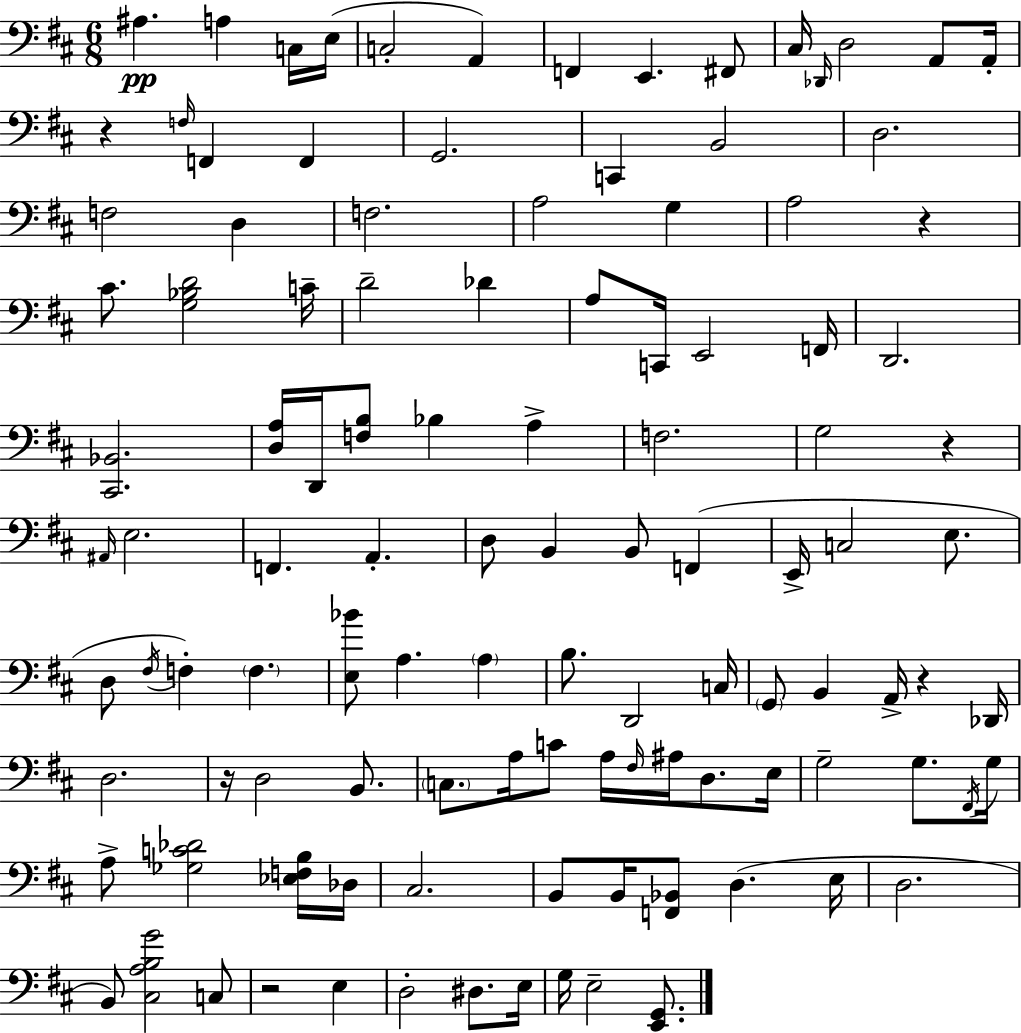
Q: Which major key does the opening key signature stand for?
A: D major